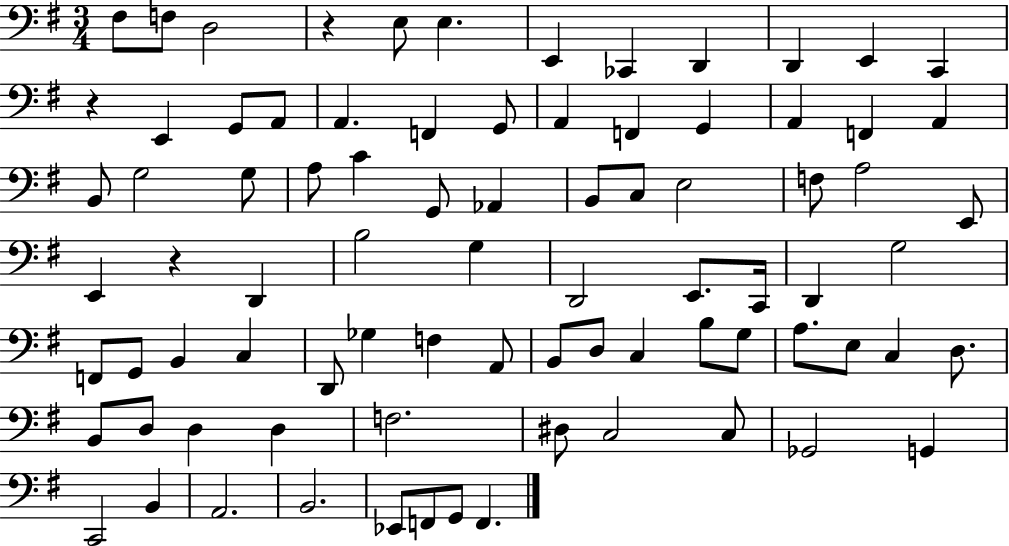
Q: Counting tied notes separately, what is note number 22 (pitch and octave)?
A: F2